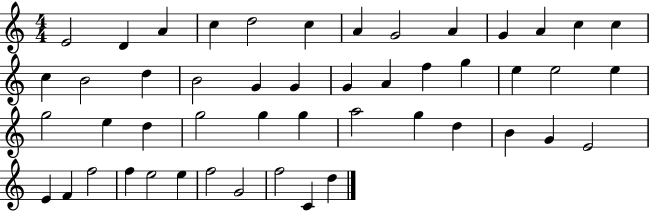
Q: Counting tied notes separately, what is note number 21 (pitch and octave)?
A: A4